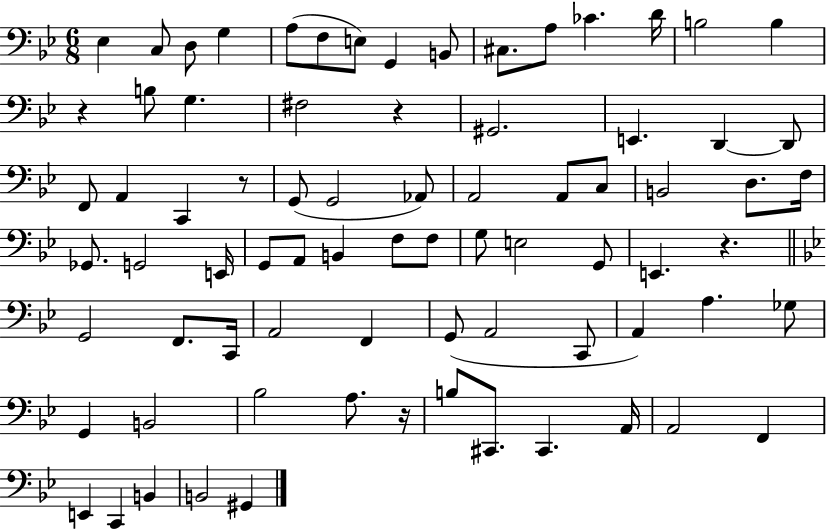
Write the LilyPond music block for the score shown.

{
  \clef bass
  \numericTimeSignature
  \time 6/8
  \key bes \major
  ees4 c8 d8 g4 | a8( f8 e8) g,4 b,8 | cis8. a8 ces'4. d'16 | b2 b4 | \break r4 b8 g4. | fis2 r4 | gis,2. | e,4. d,4~ d,8 | \break f,8 a,4 c,4 r8 | g,8( g,2 aes,8) | a,2 a,8 c8 | b,2 d8. f16 | \break ges,8. g,2 e,16 | g,8 a,8 b,4 f8 f8 | g8 e2 g,8 | e,4. r4. | \break \bar "||" \break \key bes \major g,2 f,8. c,16 | a,2 f,4 | g,8( a,2 c,8 | a,4) a4. ges8 | \break g,4 b,2 | bes2 a8. r16 | b8 cis,8. cis,4. a,16 | a,2 f,4 | \break e,4 c,4 b,4 | b,2 gis,4 | \bar "|."
}